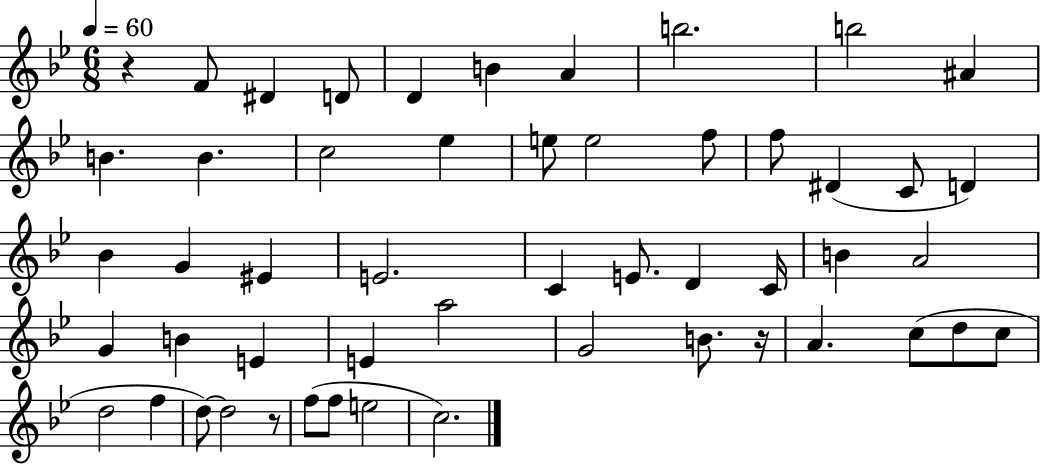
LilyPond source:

{
  \clef treble
  \numericTimeSignature
  \time 6/8
  \key bes \major
  \tempo 4 = 60
  r4 f'8 dis'4 d'8 | d'4 b'4 a'4 | b''2. | b''2 ais'4 | \break b'4. b'4. | c''2 ees''4 | e''8 e''2 f''8 | f''8 dis'4( c'8 d'4) | \break bes'4 g'4 eis'4 | e'2. | c'4 e'8. d'4 c'16 | b'4 a'2 | \break g'4 b'4 e'4 | e'4 a''2 | g'2 b'8. r16 | a'4. c''8( d''8 c''8 | \break d''2 f''4 | d''8~) d''2 r8 | f''8( f''8 e''2 | c''2.) | \break \bar "|."
}